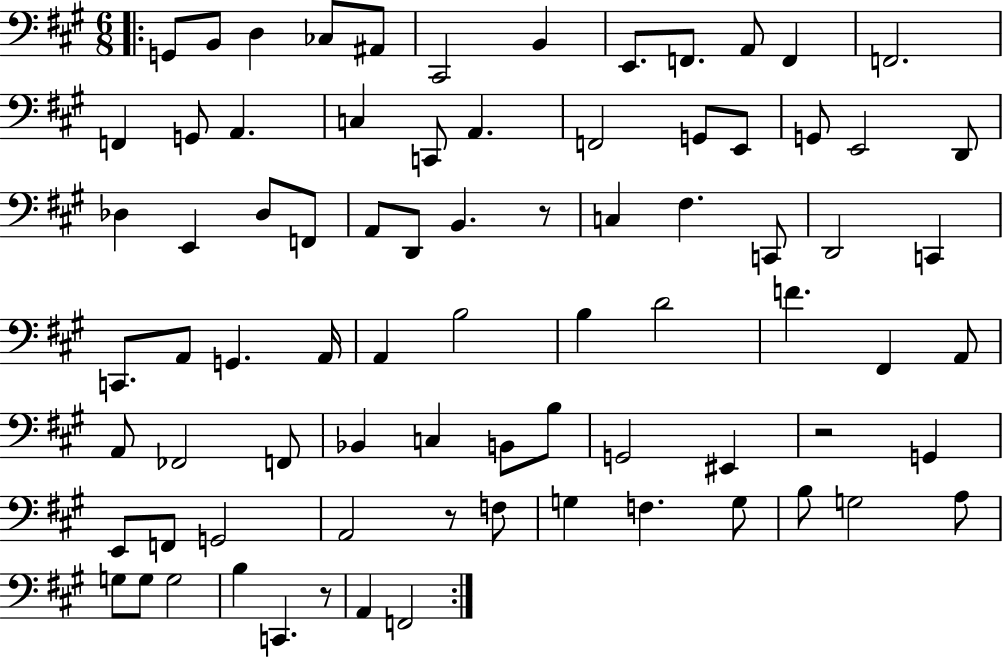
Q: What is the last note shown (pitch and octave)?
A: F2